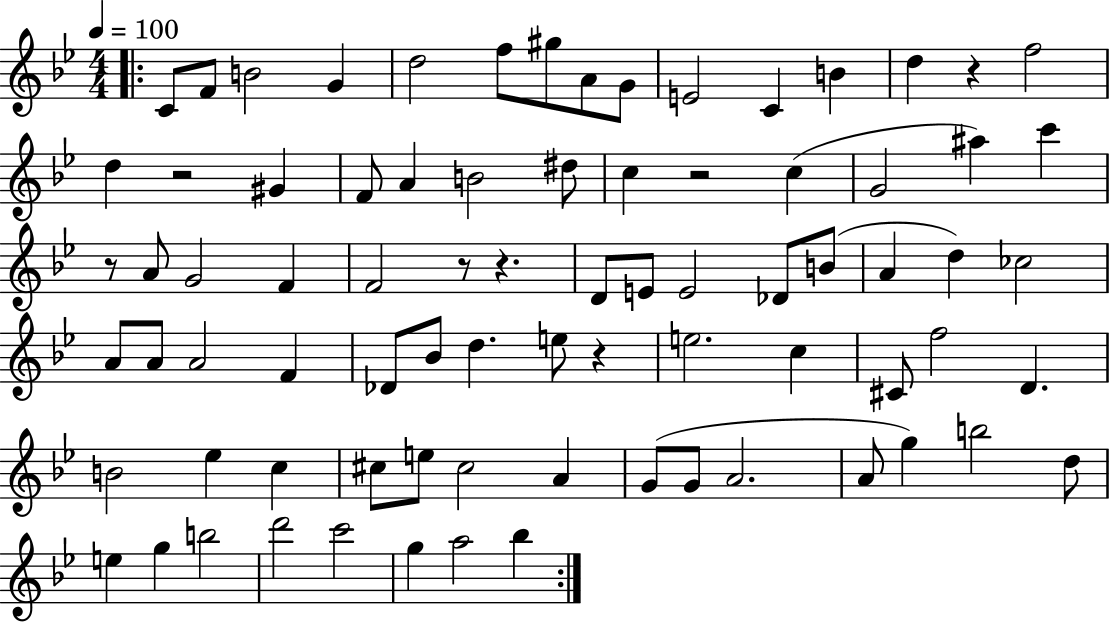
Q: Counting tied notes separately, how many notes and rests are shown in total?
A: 79